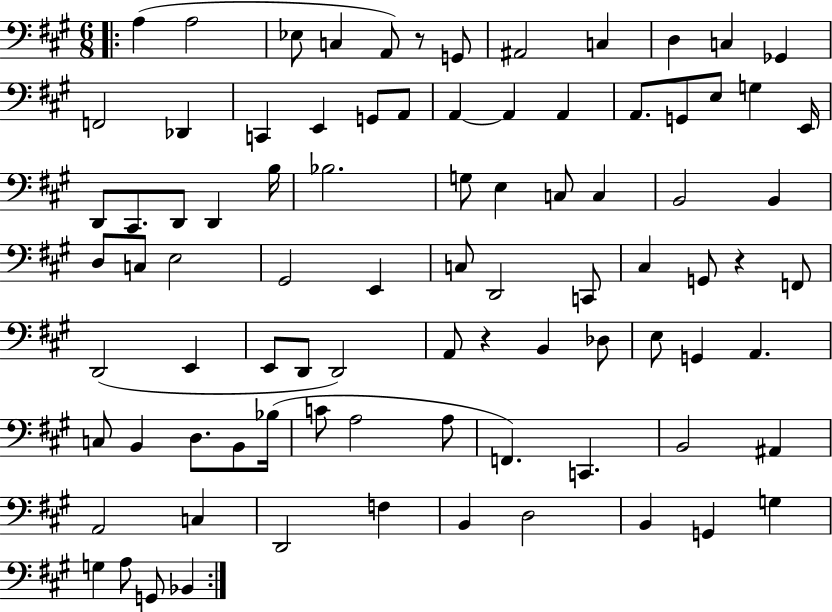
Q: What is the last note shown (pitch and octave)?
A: Bb2